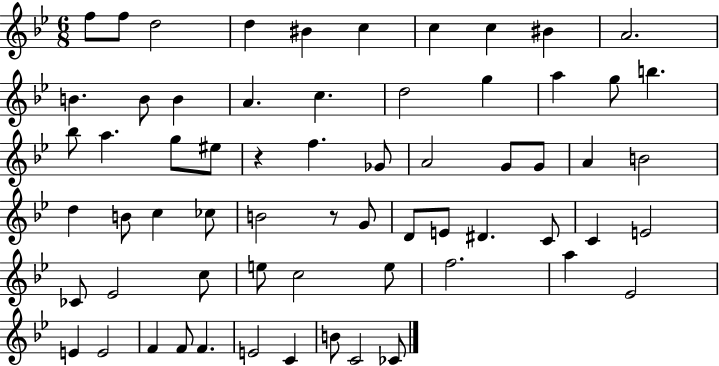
F5/e F5/e D5/h D5/q B#4/q C5/q C5/q C5/q B#4/q A4/h. B4/q. B4/e B4/q A4/q. C5/q. D5/h G5/q A5/q G5/e B5/q. Bb5/e A5/q. G5/e E#5/e R/q F5/q. Gb4/e A4/h G4/e G4/e A4/q B4/h D5/q B4/e C5/q Cb5/e B4/h R/e G4/e D4/e E4/e D#4/q. C4/e C4/q E4/h Cb4/e Eb4/h C5/e E5/e C5/h E5/e F5/h. A5/q Eb4/h E4/q E4/h F4/q F4/e F4/q. E4/h C4/q B4/e C4/h Cb4/e